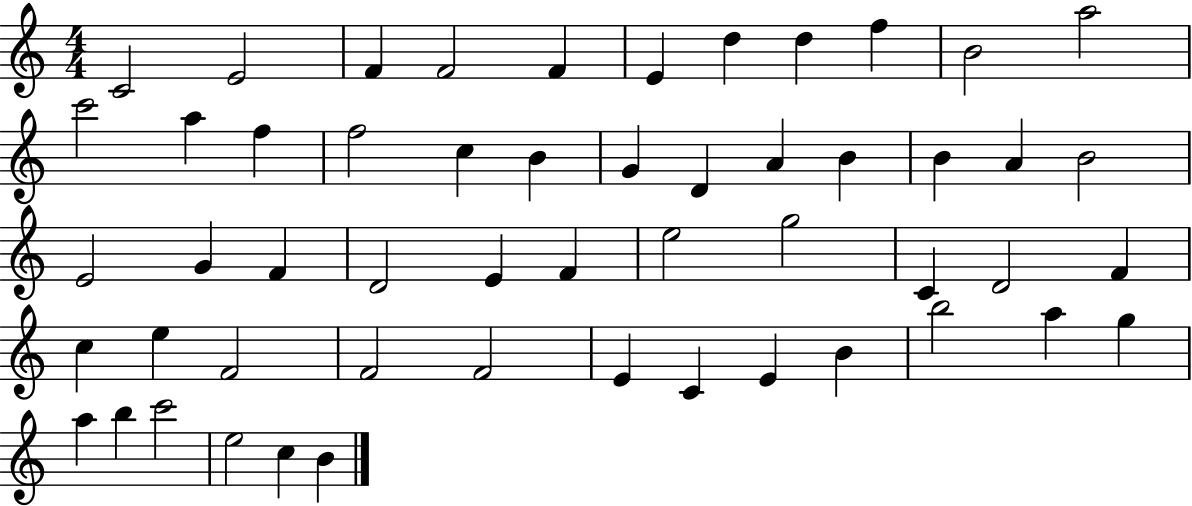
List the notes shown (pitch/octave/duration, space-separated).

C4/h E4/h F4/q F4/h F4/q E4/q D5/q D5/q F5/q B4/h A5/h C6/h A5/q F5/q F5/h C5/q B4/q G4/q D4/q A4/q B4/q B4/q A4/q B4/h E4/h G4/q F4/q D4/h E4/q F4/q E5/h G5/h C4/q D4/h F4/q C5/q E5/q F4/h F4/h F4/h E4/q C4/q E4/q B4/q B5/h A5/q G5/q A5/q B5/q C6/h E5/h C5/q B4/q